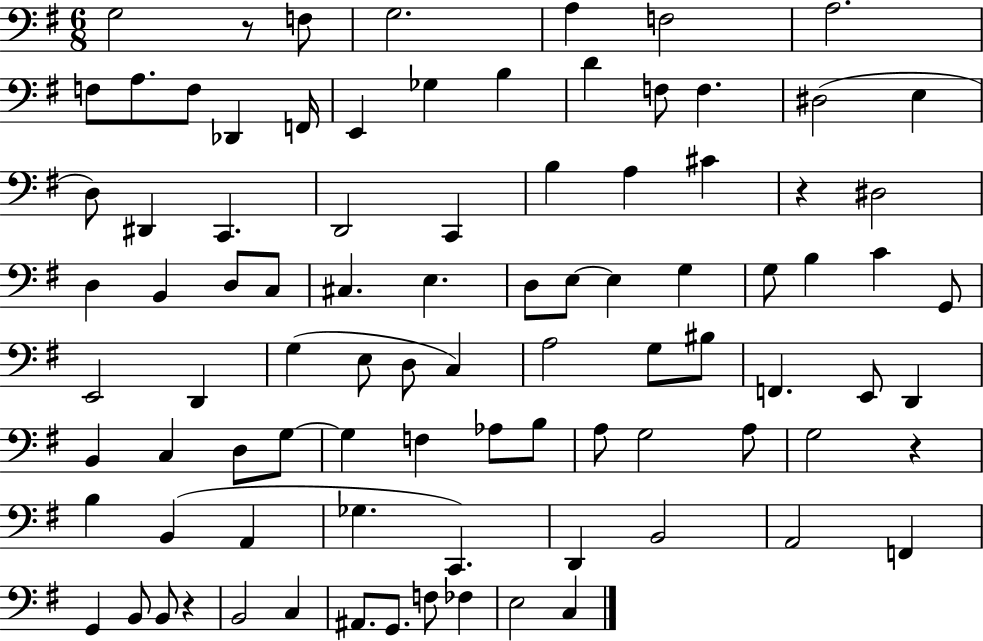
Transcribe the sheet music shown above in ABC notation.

X:1
T:
M:6/8
L:1/8
K:G clef=bass
G,4 z =F, | G,6 | A,2 =F,4 | A,6 |
=F, A,3/2 =F, _D,,2 =F,,/2 | E,,2 _G,2 B,2 | D2 =F, =F,3 | (^D,4 E,2 |
D,) ^D,,2 C,,3 | D,,4 C,,2 | B,2 A,2 ^C2 | z2 ^D,4 |
D,2 B,,2 D, C, | ^C,3 E,3 | D, E,- E,2 G,2 | G, B,2 C2 G,, |
E,,4 D,,2 | (G,2 E, D, C,2) | A,4 G, ^B, | =F,,3 E,, D,,2 |
B,,2 C,2 D, G,- | G,2 =F,2 _A, B, | A, G,4 A, | G,4 z2 |
B,2 (B,,2 A,,2 | _G,3 C,,3) | D,,2 B,,4 | A,,4 =F,,2 |
G,,2 B,, B,, z2 | B,,4 C,2 | ^A,,3/2 G,,3/2 =F, _F,2 | E,4 C,2 |]